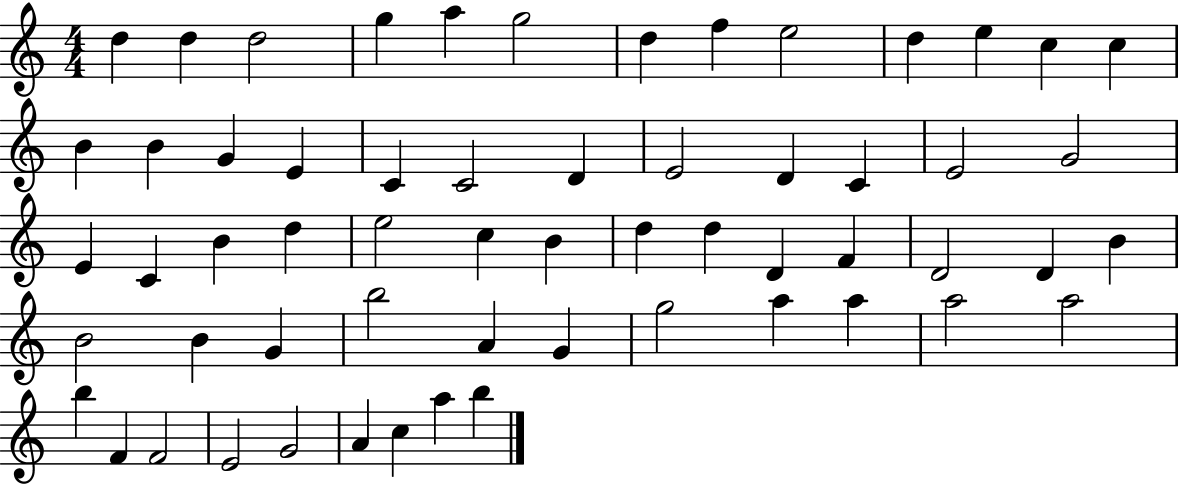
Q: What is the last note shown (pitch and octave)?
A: B5